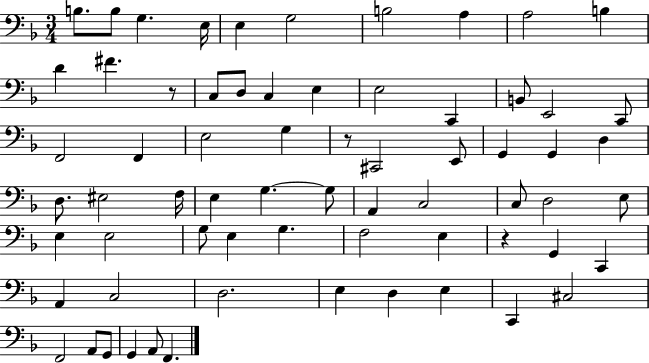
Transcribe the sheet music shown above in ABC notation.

X:1
T:
M:3/4
L:1/8
K:F clef=bass
=B,3/2 =B, G,3 E,/2 | E,2 G,4 | =B,4 A,2 | A,4 =B,2 |
D2 ^F3 z | C, D, C,2 E,2 | E,4 C,,2 | =B,, E,,4 C,, |
F,,4 F,,2 | E,4 G,2 | z ^C,,4 E,, | G,,2 G,,2 D,2 |
D,3/2 ^E,4 F,/2 | E,2 G,3- G, | A,,2 C,4 | C, D,4 E, |
E,2 E,4 | G, E,2 G,3 | F,4 E,2 | z2 G,,2 C,,2 |
A,,2 C,4 | D,6 | E,2 D,2 E,2 | C,,2 ^C,4 |
F,,4 A,, G,, | G,,2 A,, F,,3 |]